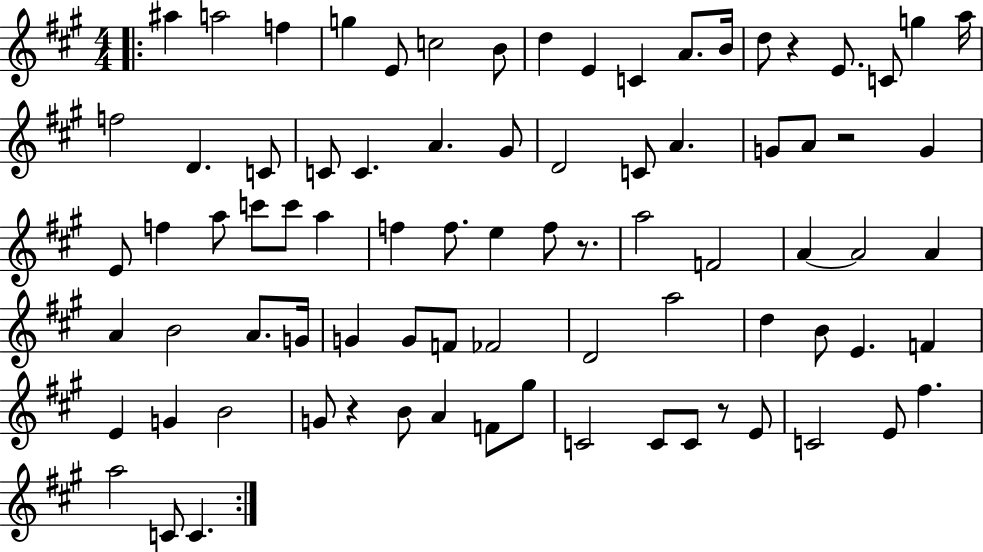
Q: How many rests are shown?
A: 5